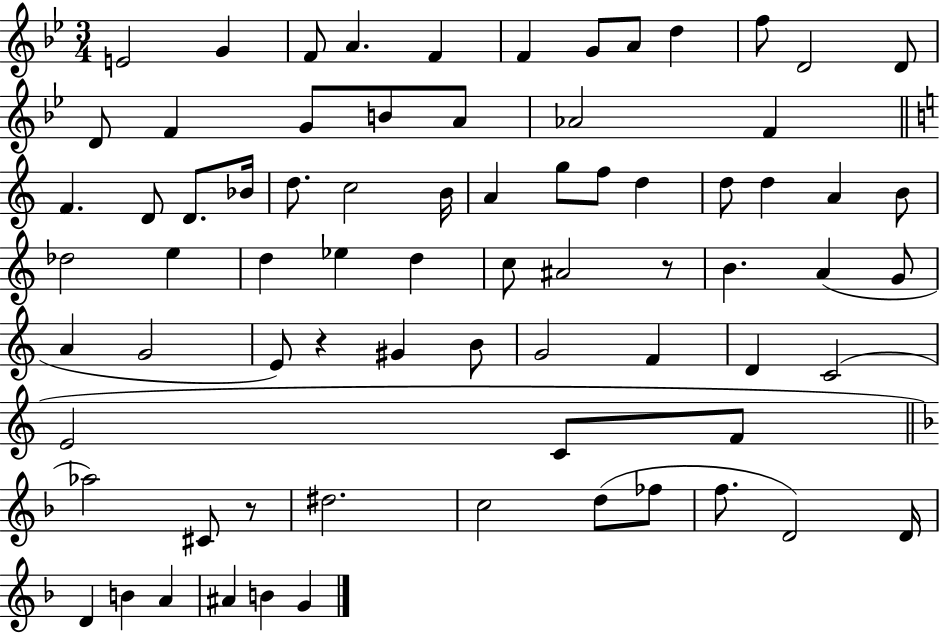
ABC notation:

X:1
T:
M:3/4
L:1/8
K:Bb
=E4 G2 | F A3 F2 | F2 G A d2 | f D4 D |
D F2 G =B A | _A4 F2 ||
K:Am
F3 D D3/2 _B/2 | d3/2 c4 B/2 | A2 g f d2 | d d2 A2 B |
_d4 e2 | d2 _e2 d2 | c ^A4 z | B3 (A2 G |
A2 G4 | E) z2 ^G2 B | G4 F2 | D2 (C4 |
E4 C F ||
K:F
_a4) ^C z | ^d6 | c4 (d _f | f3/2 D4) D/2 |
D2 =B2 A2 | ^A2 =B2 G2 |]